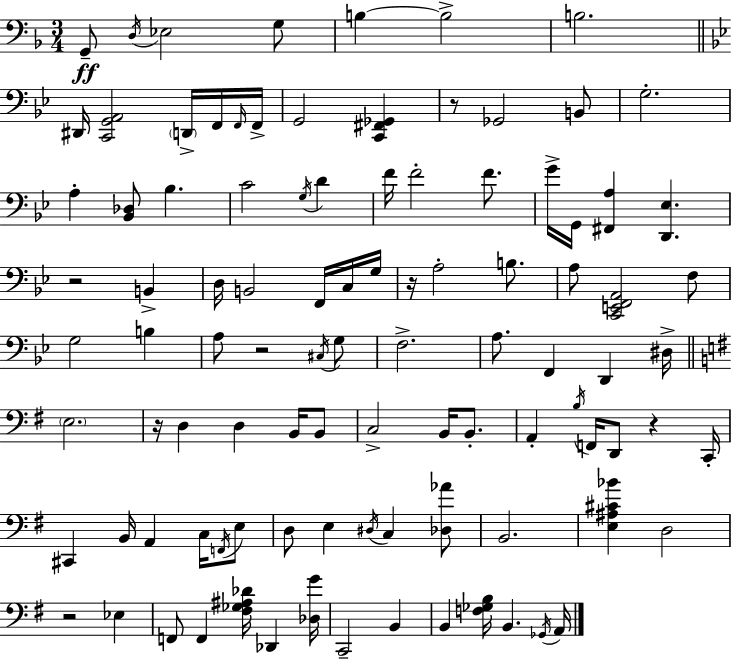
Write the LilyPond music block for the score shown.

{
  \clef bass
  \numericTimeSignature
  \time 3/4
  \key f \major
  g,8--\ff \acciaccatura { d16 } ees2 g8 | b4~ b2-> | b2. | \bar "||" \break \key g \minor dis,16 <c, g, a,>2 \parenthesize d,16-> f,16 \grace { f,16 } f,16-> | g,2 <c, fis, ges,>4 | r8 ges,2 b,8 | g2.-. | \break a4-. <bes, des>8 bes4. | c'2 \acciaccatura { g16 } d'4 | f'16 f'2-. f'8. | g'16-> g,16 <fis, a>4 <d, ees>4. | \break r2 b,4-> | d16 b,2 f,16 c16 g16 | r16 a2-. b8. | a8 <c, e, f, a,>2 f8 | \break g2 b4 | a8 r2 \acciaccatura { cis16 } g8 | f2.-> | a8. f,4 d,4 dis16-> | \break \bar "||" \break \key e \minor \parenthesize e2. | r16 d4 d4 b,16 b,8 | c2-> b,16 b,8.-. | a,4-. \acciaccatura { b16 } f,16 d,8 r4 c,16-. | \break cis,4 b,16 a,4 c16 \acciaccatura { f,16 } e8 | d8 e4 \acciaccatura { dis16 } c4 <des aes'>8 | b,2. | <e ais cis' bes'>4 d2 | \break r2 ees4 | f,8 f,4 <fis ges ais des'>16 des,4 <des g'>16 | c,2-- b,4 | b,4 <f ges b>16 b,4. \acciaccatura { ges,16 } a,16 | \break \bar "|."
}